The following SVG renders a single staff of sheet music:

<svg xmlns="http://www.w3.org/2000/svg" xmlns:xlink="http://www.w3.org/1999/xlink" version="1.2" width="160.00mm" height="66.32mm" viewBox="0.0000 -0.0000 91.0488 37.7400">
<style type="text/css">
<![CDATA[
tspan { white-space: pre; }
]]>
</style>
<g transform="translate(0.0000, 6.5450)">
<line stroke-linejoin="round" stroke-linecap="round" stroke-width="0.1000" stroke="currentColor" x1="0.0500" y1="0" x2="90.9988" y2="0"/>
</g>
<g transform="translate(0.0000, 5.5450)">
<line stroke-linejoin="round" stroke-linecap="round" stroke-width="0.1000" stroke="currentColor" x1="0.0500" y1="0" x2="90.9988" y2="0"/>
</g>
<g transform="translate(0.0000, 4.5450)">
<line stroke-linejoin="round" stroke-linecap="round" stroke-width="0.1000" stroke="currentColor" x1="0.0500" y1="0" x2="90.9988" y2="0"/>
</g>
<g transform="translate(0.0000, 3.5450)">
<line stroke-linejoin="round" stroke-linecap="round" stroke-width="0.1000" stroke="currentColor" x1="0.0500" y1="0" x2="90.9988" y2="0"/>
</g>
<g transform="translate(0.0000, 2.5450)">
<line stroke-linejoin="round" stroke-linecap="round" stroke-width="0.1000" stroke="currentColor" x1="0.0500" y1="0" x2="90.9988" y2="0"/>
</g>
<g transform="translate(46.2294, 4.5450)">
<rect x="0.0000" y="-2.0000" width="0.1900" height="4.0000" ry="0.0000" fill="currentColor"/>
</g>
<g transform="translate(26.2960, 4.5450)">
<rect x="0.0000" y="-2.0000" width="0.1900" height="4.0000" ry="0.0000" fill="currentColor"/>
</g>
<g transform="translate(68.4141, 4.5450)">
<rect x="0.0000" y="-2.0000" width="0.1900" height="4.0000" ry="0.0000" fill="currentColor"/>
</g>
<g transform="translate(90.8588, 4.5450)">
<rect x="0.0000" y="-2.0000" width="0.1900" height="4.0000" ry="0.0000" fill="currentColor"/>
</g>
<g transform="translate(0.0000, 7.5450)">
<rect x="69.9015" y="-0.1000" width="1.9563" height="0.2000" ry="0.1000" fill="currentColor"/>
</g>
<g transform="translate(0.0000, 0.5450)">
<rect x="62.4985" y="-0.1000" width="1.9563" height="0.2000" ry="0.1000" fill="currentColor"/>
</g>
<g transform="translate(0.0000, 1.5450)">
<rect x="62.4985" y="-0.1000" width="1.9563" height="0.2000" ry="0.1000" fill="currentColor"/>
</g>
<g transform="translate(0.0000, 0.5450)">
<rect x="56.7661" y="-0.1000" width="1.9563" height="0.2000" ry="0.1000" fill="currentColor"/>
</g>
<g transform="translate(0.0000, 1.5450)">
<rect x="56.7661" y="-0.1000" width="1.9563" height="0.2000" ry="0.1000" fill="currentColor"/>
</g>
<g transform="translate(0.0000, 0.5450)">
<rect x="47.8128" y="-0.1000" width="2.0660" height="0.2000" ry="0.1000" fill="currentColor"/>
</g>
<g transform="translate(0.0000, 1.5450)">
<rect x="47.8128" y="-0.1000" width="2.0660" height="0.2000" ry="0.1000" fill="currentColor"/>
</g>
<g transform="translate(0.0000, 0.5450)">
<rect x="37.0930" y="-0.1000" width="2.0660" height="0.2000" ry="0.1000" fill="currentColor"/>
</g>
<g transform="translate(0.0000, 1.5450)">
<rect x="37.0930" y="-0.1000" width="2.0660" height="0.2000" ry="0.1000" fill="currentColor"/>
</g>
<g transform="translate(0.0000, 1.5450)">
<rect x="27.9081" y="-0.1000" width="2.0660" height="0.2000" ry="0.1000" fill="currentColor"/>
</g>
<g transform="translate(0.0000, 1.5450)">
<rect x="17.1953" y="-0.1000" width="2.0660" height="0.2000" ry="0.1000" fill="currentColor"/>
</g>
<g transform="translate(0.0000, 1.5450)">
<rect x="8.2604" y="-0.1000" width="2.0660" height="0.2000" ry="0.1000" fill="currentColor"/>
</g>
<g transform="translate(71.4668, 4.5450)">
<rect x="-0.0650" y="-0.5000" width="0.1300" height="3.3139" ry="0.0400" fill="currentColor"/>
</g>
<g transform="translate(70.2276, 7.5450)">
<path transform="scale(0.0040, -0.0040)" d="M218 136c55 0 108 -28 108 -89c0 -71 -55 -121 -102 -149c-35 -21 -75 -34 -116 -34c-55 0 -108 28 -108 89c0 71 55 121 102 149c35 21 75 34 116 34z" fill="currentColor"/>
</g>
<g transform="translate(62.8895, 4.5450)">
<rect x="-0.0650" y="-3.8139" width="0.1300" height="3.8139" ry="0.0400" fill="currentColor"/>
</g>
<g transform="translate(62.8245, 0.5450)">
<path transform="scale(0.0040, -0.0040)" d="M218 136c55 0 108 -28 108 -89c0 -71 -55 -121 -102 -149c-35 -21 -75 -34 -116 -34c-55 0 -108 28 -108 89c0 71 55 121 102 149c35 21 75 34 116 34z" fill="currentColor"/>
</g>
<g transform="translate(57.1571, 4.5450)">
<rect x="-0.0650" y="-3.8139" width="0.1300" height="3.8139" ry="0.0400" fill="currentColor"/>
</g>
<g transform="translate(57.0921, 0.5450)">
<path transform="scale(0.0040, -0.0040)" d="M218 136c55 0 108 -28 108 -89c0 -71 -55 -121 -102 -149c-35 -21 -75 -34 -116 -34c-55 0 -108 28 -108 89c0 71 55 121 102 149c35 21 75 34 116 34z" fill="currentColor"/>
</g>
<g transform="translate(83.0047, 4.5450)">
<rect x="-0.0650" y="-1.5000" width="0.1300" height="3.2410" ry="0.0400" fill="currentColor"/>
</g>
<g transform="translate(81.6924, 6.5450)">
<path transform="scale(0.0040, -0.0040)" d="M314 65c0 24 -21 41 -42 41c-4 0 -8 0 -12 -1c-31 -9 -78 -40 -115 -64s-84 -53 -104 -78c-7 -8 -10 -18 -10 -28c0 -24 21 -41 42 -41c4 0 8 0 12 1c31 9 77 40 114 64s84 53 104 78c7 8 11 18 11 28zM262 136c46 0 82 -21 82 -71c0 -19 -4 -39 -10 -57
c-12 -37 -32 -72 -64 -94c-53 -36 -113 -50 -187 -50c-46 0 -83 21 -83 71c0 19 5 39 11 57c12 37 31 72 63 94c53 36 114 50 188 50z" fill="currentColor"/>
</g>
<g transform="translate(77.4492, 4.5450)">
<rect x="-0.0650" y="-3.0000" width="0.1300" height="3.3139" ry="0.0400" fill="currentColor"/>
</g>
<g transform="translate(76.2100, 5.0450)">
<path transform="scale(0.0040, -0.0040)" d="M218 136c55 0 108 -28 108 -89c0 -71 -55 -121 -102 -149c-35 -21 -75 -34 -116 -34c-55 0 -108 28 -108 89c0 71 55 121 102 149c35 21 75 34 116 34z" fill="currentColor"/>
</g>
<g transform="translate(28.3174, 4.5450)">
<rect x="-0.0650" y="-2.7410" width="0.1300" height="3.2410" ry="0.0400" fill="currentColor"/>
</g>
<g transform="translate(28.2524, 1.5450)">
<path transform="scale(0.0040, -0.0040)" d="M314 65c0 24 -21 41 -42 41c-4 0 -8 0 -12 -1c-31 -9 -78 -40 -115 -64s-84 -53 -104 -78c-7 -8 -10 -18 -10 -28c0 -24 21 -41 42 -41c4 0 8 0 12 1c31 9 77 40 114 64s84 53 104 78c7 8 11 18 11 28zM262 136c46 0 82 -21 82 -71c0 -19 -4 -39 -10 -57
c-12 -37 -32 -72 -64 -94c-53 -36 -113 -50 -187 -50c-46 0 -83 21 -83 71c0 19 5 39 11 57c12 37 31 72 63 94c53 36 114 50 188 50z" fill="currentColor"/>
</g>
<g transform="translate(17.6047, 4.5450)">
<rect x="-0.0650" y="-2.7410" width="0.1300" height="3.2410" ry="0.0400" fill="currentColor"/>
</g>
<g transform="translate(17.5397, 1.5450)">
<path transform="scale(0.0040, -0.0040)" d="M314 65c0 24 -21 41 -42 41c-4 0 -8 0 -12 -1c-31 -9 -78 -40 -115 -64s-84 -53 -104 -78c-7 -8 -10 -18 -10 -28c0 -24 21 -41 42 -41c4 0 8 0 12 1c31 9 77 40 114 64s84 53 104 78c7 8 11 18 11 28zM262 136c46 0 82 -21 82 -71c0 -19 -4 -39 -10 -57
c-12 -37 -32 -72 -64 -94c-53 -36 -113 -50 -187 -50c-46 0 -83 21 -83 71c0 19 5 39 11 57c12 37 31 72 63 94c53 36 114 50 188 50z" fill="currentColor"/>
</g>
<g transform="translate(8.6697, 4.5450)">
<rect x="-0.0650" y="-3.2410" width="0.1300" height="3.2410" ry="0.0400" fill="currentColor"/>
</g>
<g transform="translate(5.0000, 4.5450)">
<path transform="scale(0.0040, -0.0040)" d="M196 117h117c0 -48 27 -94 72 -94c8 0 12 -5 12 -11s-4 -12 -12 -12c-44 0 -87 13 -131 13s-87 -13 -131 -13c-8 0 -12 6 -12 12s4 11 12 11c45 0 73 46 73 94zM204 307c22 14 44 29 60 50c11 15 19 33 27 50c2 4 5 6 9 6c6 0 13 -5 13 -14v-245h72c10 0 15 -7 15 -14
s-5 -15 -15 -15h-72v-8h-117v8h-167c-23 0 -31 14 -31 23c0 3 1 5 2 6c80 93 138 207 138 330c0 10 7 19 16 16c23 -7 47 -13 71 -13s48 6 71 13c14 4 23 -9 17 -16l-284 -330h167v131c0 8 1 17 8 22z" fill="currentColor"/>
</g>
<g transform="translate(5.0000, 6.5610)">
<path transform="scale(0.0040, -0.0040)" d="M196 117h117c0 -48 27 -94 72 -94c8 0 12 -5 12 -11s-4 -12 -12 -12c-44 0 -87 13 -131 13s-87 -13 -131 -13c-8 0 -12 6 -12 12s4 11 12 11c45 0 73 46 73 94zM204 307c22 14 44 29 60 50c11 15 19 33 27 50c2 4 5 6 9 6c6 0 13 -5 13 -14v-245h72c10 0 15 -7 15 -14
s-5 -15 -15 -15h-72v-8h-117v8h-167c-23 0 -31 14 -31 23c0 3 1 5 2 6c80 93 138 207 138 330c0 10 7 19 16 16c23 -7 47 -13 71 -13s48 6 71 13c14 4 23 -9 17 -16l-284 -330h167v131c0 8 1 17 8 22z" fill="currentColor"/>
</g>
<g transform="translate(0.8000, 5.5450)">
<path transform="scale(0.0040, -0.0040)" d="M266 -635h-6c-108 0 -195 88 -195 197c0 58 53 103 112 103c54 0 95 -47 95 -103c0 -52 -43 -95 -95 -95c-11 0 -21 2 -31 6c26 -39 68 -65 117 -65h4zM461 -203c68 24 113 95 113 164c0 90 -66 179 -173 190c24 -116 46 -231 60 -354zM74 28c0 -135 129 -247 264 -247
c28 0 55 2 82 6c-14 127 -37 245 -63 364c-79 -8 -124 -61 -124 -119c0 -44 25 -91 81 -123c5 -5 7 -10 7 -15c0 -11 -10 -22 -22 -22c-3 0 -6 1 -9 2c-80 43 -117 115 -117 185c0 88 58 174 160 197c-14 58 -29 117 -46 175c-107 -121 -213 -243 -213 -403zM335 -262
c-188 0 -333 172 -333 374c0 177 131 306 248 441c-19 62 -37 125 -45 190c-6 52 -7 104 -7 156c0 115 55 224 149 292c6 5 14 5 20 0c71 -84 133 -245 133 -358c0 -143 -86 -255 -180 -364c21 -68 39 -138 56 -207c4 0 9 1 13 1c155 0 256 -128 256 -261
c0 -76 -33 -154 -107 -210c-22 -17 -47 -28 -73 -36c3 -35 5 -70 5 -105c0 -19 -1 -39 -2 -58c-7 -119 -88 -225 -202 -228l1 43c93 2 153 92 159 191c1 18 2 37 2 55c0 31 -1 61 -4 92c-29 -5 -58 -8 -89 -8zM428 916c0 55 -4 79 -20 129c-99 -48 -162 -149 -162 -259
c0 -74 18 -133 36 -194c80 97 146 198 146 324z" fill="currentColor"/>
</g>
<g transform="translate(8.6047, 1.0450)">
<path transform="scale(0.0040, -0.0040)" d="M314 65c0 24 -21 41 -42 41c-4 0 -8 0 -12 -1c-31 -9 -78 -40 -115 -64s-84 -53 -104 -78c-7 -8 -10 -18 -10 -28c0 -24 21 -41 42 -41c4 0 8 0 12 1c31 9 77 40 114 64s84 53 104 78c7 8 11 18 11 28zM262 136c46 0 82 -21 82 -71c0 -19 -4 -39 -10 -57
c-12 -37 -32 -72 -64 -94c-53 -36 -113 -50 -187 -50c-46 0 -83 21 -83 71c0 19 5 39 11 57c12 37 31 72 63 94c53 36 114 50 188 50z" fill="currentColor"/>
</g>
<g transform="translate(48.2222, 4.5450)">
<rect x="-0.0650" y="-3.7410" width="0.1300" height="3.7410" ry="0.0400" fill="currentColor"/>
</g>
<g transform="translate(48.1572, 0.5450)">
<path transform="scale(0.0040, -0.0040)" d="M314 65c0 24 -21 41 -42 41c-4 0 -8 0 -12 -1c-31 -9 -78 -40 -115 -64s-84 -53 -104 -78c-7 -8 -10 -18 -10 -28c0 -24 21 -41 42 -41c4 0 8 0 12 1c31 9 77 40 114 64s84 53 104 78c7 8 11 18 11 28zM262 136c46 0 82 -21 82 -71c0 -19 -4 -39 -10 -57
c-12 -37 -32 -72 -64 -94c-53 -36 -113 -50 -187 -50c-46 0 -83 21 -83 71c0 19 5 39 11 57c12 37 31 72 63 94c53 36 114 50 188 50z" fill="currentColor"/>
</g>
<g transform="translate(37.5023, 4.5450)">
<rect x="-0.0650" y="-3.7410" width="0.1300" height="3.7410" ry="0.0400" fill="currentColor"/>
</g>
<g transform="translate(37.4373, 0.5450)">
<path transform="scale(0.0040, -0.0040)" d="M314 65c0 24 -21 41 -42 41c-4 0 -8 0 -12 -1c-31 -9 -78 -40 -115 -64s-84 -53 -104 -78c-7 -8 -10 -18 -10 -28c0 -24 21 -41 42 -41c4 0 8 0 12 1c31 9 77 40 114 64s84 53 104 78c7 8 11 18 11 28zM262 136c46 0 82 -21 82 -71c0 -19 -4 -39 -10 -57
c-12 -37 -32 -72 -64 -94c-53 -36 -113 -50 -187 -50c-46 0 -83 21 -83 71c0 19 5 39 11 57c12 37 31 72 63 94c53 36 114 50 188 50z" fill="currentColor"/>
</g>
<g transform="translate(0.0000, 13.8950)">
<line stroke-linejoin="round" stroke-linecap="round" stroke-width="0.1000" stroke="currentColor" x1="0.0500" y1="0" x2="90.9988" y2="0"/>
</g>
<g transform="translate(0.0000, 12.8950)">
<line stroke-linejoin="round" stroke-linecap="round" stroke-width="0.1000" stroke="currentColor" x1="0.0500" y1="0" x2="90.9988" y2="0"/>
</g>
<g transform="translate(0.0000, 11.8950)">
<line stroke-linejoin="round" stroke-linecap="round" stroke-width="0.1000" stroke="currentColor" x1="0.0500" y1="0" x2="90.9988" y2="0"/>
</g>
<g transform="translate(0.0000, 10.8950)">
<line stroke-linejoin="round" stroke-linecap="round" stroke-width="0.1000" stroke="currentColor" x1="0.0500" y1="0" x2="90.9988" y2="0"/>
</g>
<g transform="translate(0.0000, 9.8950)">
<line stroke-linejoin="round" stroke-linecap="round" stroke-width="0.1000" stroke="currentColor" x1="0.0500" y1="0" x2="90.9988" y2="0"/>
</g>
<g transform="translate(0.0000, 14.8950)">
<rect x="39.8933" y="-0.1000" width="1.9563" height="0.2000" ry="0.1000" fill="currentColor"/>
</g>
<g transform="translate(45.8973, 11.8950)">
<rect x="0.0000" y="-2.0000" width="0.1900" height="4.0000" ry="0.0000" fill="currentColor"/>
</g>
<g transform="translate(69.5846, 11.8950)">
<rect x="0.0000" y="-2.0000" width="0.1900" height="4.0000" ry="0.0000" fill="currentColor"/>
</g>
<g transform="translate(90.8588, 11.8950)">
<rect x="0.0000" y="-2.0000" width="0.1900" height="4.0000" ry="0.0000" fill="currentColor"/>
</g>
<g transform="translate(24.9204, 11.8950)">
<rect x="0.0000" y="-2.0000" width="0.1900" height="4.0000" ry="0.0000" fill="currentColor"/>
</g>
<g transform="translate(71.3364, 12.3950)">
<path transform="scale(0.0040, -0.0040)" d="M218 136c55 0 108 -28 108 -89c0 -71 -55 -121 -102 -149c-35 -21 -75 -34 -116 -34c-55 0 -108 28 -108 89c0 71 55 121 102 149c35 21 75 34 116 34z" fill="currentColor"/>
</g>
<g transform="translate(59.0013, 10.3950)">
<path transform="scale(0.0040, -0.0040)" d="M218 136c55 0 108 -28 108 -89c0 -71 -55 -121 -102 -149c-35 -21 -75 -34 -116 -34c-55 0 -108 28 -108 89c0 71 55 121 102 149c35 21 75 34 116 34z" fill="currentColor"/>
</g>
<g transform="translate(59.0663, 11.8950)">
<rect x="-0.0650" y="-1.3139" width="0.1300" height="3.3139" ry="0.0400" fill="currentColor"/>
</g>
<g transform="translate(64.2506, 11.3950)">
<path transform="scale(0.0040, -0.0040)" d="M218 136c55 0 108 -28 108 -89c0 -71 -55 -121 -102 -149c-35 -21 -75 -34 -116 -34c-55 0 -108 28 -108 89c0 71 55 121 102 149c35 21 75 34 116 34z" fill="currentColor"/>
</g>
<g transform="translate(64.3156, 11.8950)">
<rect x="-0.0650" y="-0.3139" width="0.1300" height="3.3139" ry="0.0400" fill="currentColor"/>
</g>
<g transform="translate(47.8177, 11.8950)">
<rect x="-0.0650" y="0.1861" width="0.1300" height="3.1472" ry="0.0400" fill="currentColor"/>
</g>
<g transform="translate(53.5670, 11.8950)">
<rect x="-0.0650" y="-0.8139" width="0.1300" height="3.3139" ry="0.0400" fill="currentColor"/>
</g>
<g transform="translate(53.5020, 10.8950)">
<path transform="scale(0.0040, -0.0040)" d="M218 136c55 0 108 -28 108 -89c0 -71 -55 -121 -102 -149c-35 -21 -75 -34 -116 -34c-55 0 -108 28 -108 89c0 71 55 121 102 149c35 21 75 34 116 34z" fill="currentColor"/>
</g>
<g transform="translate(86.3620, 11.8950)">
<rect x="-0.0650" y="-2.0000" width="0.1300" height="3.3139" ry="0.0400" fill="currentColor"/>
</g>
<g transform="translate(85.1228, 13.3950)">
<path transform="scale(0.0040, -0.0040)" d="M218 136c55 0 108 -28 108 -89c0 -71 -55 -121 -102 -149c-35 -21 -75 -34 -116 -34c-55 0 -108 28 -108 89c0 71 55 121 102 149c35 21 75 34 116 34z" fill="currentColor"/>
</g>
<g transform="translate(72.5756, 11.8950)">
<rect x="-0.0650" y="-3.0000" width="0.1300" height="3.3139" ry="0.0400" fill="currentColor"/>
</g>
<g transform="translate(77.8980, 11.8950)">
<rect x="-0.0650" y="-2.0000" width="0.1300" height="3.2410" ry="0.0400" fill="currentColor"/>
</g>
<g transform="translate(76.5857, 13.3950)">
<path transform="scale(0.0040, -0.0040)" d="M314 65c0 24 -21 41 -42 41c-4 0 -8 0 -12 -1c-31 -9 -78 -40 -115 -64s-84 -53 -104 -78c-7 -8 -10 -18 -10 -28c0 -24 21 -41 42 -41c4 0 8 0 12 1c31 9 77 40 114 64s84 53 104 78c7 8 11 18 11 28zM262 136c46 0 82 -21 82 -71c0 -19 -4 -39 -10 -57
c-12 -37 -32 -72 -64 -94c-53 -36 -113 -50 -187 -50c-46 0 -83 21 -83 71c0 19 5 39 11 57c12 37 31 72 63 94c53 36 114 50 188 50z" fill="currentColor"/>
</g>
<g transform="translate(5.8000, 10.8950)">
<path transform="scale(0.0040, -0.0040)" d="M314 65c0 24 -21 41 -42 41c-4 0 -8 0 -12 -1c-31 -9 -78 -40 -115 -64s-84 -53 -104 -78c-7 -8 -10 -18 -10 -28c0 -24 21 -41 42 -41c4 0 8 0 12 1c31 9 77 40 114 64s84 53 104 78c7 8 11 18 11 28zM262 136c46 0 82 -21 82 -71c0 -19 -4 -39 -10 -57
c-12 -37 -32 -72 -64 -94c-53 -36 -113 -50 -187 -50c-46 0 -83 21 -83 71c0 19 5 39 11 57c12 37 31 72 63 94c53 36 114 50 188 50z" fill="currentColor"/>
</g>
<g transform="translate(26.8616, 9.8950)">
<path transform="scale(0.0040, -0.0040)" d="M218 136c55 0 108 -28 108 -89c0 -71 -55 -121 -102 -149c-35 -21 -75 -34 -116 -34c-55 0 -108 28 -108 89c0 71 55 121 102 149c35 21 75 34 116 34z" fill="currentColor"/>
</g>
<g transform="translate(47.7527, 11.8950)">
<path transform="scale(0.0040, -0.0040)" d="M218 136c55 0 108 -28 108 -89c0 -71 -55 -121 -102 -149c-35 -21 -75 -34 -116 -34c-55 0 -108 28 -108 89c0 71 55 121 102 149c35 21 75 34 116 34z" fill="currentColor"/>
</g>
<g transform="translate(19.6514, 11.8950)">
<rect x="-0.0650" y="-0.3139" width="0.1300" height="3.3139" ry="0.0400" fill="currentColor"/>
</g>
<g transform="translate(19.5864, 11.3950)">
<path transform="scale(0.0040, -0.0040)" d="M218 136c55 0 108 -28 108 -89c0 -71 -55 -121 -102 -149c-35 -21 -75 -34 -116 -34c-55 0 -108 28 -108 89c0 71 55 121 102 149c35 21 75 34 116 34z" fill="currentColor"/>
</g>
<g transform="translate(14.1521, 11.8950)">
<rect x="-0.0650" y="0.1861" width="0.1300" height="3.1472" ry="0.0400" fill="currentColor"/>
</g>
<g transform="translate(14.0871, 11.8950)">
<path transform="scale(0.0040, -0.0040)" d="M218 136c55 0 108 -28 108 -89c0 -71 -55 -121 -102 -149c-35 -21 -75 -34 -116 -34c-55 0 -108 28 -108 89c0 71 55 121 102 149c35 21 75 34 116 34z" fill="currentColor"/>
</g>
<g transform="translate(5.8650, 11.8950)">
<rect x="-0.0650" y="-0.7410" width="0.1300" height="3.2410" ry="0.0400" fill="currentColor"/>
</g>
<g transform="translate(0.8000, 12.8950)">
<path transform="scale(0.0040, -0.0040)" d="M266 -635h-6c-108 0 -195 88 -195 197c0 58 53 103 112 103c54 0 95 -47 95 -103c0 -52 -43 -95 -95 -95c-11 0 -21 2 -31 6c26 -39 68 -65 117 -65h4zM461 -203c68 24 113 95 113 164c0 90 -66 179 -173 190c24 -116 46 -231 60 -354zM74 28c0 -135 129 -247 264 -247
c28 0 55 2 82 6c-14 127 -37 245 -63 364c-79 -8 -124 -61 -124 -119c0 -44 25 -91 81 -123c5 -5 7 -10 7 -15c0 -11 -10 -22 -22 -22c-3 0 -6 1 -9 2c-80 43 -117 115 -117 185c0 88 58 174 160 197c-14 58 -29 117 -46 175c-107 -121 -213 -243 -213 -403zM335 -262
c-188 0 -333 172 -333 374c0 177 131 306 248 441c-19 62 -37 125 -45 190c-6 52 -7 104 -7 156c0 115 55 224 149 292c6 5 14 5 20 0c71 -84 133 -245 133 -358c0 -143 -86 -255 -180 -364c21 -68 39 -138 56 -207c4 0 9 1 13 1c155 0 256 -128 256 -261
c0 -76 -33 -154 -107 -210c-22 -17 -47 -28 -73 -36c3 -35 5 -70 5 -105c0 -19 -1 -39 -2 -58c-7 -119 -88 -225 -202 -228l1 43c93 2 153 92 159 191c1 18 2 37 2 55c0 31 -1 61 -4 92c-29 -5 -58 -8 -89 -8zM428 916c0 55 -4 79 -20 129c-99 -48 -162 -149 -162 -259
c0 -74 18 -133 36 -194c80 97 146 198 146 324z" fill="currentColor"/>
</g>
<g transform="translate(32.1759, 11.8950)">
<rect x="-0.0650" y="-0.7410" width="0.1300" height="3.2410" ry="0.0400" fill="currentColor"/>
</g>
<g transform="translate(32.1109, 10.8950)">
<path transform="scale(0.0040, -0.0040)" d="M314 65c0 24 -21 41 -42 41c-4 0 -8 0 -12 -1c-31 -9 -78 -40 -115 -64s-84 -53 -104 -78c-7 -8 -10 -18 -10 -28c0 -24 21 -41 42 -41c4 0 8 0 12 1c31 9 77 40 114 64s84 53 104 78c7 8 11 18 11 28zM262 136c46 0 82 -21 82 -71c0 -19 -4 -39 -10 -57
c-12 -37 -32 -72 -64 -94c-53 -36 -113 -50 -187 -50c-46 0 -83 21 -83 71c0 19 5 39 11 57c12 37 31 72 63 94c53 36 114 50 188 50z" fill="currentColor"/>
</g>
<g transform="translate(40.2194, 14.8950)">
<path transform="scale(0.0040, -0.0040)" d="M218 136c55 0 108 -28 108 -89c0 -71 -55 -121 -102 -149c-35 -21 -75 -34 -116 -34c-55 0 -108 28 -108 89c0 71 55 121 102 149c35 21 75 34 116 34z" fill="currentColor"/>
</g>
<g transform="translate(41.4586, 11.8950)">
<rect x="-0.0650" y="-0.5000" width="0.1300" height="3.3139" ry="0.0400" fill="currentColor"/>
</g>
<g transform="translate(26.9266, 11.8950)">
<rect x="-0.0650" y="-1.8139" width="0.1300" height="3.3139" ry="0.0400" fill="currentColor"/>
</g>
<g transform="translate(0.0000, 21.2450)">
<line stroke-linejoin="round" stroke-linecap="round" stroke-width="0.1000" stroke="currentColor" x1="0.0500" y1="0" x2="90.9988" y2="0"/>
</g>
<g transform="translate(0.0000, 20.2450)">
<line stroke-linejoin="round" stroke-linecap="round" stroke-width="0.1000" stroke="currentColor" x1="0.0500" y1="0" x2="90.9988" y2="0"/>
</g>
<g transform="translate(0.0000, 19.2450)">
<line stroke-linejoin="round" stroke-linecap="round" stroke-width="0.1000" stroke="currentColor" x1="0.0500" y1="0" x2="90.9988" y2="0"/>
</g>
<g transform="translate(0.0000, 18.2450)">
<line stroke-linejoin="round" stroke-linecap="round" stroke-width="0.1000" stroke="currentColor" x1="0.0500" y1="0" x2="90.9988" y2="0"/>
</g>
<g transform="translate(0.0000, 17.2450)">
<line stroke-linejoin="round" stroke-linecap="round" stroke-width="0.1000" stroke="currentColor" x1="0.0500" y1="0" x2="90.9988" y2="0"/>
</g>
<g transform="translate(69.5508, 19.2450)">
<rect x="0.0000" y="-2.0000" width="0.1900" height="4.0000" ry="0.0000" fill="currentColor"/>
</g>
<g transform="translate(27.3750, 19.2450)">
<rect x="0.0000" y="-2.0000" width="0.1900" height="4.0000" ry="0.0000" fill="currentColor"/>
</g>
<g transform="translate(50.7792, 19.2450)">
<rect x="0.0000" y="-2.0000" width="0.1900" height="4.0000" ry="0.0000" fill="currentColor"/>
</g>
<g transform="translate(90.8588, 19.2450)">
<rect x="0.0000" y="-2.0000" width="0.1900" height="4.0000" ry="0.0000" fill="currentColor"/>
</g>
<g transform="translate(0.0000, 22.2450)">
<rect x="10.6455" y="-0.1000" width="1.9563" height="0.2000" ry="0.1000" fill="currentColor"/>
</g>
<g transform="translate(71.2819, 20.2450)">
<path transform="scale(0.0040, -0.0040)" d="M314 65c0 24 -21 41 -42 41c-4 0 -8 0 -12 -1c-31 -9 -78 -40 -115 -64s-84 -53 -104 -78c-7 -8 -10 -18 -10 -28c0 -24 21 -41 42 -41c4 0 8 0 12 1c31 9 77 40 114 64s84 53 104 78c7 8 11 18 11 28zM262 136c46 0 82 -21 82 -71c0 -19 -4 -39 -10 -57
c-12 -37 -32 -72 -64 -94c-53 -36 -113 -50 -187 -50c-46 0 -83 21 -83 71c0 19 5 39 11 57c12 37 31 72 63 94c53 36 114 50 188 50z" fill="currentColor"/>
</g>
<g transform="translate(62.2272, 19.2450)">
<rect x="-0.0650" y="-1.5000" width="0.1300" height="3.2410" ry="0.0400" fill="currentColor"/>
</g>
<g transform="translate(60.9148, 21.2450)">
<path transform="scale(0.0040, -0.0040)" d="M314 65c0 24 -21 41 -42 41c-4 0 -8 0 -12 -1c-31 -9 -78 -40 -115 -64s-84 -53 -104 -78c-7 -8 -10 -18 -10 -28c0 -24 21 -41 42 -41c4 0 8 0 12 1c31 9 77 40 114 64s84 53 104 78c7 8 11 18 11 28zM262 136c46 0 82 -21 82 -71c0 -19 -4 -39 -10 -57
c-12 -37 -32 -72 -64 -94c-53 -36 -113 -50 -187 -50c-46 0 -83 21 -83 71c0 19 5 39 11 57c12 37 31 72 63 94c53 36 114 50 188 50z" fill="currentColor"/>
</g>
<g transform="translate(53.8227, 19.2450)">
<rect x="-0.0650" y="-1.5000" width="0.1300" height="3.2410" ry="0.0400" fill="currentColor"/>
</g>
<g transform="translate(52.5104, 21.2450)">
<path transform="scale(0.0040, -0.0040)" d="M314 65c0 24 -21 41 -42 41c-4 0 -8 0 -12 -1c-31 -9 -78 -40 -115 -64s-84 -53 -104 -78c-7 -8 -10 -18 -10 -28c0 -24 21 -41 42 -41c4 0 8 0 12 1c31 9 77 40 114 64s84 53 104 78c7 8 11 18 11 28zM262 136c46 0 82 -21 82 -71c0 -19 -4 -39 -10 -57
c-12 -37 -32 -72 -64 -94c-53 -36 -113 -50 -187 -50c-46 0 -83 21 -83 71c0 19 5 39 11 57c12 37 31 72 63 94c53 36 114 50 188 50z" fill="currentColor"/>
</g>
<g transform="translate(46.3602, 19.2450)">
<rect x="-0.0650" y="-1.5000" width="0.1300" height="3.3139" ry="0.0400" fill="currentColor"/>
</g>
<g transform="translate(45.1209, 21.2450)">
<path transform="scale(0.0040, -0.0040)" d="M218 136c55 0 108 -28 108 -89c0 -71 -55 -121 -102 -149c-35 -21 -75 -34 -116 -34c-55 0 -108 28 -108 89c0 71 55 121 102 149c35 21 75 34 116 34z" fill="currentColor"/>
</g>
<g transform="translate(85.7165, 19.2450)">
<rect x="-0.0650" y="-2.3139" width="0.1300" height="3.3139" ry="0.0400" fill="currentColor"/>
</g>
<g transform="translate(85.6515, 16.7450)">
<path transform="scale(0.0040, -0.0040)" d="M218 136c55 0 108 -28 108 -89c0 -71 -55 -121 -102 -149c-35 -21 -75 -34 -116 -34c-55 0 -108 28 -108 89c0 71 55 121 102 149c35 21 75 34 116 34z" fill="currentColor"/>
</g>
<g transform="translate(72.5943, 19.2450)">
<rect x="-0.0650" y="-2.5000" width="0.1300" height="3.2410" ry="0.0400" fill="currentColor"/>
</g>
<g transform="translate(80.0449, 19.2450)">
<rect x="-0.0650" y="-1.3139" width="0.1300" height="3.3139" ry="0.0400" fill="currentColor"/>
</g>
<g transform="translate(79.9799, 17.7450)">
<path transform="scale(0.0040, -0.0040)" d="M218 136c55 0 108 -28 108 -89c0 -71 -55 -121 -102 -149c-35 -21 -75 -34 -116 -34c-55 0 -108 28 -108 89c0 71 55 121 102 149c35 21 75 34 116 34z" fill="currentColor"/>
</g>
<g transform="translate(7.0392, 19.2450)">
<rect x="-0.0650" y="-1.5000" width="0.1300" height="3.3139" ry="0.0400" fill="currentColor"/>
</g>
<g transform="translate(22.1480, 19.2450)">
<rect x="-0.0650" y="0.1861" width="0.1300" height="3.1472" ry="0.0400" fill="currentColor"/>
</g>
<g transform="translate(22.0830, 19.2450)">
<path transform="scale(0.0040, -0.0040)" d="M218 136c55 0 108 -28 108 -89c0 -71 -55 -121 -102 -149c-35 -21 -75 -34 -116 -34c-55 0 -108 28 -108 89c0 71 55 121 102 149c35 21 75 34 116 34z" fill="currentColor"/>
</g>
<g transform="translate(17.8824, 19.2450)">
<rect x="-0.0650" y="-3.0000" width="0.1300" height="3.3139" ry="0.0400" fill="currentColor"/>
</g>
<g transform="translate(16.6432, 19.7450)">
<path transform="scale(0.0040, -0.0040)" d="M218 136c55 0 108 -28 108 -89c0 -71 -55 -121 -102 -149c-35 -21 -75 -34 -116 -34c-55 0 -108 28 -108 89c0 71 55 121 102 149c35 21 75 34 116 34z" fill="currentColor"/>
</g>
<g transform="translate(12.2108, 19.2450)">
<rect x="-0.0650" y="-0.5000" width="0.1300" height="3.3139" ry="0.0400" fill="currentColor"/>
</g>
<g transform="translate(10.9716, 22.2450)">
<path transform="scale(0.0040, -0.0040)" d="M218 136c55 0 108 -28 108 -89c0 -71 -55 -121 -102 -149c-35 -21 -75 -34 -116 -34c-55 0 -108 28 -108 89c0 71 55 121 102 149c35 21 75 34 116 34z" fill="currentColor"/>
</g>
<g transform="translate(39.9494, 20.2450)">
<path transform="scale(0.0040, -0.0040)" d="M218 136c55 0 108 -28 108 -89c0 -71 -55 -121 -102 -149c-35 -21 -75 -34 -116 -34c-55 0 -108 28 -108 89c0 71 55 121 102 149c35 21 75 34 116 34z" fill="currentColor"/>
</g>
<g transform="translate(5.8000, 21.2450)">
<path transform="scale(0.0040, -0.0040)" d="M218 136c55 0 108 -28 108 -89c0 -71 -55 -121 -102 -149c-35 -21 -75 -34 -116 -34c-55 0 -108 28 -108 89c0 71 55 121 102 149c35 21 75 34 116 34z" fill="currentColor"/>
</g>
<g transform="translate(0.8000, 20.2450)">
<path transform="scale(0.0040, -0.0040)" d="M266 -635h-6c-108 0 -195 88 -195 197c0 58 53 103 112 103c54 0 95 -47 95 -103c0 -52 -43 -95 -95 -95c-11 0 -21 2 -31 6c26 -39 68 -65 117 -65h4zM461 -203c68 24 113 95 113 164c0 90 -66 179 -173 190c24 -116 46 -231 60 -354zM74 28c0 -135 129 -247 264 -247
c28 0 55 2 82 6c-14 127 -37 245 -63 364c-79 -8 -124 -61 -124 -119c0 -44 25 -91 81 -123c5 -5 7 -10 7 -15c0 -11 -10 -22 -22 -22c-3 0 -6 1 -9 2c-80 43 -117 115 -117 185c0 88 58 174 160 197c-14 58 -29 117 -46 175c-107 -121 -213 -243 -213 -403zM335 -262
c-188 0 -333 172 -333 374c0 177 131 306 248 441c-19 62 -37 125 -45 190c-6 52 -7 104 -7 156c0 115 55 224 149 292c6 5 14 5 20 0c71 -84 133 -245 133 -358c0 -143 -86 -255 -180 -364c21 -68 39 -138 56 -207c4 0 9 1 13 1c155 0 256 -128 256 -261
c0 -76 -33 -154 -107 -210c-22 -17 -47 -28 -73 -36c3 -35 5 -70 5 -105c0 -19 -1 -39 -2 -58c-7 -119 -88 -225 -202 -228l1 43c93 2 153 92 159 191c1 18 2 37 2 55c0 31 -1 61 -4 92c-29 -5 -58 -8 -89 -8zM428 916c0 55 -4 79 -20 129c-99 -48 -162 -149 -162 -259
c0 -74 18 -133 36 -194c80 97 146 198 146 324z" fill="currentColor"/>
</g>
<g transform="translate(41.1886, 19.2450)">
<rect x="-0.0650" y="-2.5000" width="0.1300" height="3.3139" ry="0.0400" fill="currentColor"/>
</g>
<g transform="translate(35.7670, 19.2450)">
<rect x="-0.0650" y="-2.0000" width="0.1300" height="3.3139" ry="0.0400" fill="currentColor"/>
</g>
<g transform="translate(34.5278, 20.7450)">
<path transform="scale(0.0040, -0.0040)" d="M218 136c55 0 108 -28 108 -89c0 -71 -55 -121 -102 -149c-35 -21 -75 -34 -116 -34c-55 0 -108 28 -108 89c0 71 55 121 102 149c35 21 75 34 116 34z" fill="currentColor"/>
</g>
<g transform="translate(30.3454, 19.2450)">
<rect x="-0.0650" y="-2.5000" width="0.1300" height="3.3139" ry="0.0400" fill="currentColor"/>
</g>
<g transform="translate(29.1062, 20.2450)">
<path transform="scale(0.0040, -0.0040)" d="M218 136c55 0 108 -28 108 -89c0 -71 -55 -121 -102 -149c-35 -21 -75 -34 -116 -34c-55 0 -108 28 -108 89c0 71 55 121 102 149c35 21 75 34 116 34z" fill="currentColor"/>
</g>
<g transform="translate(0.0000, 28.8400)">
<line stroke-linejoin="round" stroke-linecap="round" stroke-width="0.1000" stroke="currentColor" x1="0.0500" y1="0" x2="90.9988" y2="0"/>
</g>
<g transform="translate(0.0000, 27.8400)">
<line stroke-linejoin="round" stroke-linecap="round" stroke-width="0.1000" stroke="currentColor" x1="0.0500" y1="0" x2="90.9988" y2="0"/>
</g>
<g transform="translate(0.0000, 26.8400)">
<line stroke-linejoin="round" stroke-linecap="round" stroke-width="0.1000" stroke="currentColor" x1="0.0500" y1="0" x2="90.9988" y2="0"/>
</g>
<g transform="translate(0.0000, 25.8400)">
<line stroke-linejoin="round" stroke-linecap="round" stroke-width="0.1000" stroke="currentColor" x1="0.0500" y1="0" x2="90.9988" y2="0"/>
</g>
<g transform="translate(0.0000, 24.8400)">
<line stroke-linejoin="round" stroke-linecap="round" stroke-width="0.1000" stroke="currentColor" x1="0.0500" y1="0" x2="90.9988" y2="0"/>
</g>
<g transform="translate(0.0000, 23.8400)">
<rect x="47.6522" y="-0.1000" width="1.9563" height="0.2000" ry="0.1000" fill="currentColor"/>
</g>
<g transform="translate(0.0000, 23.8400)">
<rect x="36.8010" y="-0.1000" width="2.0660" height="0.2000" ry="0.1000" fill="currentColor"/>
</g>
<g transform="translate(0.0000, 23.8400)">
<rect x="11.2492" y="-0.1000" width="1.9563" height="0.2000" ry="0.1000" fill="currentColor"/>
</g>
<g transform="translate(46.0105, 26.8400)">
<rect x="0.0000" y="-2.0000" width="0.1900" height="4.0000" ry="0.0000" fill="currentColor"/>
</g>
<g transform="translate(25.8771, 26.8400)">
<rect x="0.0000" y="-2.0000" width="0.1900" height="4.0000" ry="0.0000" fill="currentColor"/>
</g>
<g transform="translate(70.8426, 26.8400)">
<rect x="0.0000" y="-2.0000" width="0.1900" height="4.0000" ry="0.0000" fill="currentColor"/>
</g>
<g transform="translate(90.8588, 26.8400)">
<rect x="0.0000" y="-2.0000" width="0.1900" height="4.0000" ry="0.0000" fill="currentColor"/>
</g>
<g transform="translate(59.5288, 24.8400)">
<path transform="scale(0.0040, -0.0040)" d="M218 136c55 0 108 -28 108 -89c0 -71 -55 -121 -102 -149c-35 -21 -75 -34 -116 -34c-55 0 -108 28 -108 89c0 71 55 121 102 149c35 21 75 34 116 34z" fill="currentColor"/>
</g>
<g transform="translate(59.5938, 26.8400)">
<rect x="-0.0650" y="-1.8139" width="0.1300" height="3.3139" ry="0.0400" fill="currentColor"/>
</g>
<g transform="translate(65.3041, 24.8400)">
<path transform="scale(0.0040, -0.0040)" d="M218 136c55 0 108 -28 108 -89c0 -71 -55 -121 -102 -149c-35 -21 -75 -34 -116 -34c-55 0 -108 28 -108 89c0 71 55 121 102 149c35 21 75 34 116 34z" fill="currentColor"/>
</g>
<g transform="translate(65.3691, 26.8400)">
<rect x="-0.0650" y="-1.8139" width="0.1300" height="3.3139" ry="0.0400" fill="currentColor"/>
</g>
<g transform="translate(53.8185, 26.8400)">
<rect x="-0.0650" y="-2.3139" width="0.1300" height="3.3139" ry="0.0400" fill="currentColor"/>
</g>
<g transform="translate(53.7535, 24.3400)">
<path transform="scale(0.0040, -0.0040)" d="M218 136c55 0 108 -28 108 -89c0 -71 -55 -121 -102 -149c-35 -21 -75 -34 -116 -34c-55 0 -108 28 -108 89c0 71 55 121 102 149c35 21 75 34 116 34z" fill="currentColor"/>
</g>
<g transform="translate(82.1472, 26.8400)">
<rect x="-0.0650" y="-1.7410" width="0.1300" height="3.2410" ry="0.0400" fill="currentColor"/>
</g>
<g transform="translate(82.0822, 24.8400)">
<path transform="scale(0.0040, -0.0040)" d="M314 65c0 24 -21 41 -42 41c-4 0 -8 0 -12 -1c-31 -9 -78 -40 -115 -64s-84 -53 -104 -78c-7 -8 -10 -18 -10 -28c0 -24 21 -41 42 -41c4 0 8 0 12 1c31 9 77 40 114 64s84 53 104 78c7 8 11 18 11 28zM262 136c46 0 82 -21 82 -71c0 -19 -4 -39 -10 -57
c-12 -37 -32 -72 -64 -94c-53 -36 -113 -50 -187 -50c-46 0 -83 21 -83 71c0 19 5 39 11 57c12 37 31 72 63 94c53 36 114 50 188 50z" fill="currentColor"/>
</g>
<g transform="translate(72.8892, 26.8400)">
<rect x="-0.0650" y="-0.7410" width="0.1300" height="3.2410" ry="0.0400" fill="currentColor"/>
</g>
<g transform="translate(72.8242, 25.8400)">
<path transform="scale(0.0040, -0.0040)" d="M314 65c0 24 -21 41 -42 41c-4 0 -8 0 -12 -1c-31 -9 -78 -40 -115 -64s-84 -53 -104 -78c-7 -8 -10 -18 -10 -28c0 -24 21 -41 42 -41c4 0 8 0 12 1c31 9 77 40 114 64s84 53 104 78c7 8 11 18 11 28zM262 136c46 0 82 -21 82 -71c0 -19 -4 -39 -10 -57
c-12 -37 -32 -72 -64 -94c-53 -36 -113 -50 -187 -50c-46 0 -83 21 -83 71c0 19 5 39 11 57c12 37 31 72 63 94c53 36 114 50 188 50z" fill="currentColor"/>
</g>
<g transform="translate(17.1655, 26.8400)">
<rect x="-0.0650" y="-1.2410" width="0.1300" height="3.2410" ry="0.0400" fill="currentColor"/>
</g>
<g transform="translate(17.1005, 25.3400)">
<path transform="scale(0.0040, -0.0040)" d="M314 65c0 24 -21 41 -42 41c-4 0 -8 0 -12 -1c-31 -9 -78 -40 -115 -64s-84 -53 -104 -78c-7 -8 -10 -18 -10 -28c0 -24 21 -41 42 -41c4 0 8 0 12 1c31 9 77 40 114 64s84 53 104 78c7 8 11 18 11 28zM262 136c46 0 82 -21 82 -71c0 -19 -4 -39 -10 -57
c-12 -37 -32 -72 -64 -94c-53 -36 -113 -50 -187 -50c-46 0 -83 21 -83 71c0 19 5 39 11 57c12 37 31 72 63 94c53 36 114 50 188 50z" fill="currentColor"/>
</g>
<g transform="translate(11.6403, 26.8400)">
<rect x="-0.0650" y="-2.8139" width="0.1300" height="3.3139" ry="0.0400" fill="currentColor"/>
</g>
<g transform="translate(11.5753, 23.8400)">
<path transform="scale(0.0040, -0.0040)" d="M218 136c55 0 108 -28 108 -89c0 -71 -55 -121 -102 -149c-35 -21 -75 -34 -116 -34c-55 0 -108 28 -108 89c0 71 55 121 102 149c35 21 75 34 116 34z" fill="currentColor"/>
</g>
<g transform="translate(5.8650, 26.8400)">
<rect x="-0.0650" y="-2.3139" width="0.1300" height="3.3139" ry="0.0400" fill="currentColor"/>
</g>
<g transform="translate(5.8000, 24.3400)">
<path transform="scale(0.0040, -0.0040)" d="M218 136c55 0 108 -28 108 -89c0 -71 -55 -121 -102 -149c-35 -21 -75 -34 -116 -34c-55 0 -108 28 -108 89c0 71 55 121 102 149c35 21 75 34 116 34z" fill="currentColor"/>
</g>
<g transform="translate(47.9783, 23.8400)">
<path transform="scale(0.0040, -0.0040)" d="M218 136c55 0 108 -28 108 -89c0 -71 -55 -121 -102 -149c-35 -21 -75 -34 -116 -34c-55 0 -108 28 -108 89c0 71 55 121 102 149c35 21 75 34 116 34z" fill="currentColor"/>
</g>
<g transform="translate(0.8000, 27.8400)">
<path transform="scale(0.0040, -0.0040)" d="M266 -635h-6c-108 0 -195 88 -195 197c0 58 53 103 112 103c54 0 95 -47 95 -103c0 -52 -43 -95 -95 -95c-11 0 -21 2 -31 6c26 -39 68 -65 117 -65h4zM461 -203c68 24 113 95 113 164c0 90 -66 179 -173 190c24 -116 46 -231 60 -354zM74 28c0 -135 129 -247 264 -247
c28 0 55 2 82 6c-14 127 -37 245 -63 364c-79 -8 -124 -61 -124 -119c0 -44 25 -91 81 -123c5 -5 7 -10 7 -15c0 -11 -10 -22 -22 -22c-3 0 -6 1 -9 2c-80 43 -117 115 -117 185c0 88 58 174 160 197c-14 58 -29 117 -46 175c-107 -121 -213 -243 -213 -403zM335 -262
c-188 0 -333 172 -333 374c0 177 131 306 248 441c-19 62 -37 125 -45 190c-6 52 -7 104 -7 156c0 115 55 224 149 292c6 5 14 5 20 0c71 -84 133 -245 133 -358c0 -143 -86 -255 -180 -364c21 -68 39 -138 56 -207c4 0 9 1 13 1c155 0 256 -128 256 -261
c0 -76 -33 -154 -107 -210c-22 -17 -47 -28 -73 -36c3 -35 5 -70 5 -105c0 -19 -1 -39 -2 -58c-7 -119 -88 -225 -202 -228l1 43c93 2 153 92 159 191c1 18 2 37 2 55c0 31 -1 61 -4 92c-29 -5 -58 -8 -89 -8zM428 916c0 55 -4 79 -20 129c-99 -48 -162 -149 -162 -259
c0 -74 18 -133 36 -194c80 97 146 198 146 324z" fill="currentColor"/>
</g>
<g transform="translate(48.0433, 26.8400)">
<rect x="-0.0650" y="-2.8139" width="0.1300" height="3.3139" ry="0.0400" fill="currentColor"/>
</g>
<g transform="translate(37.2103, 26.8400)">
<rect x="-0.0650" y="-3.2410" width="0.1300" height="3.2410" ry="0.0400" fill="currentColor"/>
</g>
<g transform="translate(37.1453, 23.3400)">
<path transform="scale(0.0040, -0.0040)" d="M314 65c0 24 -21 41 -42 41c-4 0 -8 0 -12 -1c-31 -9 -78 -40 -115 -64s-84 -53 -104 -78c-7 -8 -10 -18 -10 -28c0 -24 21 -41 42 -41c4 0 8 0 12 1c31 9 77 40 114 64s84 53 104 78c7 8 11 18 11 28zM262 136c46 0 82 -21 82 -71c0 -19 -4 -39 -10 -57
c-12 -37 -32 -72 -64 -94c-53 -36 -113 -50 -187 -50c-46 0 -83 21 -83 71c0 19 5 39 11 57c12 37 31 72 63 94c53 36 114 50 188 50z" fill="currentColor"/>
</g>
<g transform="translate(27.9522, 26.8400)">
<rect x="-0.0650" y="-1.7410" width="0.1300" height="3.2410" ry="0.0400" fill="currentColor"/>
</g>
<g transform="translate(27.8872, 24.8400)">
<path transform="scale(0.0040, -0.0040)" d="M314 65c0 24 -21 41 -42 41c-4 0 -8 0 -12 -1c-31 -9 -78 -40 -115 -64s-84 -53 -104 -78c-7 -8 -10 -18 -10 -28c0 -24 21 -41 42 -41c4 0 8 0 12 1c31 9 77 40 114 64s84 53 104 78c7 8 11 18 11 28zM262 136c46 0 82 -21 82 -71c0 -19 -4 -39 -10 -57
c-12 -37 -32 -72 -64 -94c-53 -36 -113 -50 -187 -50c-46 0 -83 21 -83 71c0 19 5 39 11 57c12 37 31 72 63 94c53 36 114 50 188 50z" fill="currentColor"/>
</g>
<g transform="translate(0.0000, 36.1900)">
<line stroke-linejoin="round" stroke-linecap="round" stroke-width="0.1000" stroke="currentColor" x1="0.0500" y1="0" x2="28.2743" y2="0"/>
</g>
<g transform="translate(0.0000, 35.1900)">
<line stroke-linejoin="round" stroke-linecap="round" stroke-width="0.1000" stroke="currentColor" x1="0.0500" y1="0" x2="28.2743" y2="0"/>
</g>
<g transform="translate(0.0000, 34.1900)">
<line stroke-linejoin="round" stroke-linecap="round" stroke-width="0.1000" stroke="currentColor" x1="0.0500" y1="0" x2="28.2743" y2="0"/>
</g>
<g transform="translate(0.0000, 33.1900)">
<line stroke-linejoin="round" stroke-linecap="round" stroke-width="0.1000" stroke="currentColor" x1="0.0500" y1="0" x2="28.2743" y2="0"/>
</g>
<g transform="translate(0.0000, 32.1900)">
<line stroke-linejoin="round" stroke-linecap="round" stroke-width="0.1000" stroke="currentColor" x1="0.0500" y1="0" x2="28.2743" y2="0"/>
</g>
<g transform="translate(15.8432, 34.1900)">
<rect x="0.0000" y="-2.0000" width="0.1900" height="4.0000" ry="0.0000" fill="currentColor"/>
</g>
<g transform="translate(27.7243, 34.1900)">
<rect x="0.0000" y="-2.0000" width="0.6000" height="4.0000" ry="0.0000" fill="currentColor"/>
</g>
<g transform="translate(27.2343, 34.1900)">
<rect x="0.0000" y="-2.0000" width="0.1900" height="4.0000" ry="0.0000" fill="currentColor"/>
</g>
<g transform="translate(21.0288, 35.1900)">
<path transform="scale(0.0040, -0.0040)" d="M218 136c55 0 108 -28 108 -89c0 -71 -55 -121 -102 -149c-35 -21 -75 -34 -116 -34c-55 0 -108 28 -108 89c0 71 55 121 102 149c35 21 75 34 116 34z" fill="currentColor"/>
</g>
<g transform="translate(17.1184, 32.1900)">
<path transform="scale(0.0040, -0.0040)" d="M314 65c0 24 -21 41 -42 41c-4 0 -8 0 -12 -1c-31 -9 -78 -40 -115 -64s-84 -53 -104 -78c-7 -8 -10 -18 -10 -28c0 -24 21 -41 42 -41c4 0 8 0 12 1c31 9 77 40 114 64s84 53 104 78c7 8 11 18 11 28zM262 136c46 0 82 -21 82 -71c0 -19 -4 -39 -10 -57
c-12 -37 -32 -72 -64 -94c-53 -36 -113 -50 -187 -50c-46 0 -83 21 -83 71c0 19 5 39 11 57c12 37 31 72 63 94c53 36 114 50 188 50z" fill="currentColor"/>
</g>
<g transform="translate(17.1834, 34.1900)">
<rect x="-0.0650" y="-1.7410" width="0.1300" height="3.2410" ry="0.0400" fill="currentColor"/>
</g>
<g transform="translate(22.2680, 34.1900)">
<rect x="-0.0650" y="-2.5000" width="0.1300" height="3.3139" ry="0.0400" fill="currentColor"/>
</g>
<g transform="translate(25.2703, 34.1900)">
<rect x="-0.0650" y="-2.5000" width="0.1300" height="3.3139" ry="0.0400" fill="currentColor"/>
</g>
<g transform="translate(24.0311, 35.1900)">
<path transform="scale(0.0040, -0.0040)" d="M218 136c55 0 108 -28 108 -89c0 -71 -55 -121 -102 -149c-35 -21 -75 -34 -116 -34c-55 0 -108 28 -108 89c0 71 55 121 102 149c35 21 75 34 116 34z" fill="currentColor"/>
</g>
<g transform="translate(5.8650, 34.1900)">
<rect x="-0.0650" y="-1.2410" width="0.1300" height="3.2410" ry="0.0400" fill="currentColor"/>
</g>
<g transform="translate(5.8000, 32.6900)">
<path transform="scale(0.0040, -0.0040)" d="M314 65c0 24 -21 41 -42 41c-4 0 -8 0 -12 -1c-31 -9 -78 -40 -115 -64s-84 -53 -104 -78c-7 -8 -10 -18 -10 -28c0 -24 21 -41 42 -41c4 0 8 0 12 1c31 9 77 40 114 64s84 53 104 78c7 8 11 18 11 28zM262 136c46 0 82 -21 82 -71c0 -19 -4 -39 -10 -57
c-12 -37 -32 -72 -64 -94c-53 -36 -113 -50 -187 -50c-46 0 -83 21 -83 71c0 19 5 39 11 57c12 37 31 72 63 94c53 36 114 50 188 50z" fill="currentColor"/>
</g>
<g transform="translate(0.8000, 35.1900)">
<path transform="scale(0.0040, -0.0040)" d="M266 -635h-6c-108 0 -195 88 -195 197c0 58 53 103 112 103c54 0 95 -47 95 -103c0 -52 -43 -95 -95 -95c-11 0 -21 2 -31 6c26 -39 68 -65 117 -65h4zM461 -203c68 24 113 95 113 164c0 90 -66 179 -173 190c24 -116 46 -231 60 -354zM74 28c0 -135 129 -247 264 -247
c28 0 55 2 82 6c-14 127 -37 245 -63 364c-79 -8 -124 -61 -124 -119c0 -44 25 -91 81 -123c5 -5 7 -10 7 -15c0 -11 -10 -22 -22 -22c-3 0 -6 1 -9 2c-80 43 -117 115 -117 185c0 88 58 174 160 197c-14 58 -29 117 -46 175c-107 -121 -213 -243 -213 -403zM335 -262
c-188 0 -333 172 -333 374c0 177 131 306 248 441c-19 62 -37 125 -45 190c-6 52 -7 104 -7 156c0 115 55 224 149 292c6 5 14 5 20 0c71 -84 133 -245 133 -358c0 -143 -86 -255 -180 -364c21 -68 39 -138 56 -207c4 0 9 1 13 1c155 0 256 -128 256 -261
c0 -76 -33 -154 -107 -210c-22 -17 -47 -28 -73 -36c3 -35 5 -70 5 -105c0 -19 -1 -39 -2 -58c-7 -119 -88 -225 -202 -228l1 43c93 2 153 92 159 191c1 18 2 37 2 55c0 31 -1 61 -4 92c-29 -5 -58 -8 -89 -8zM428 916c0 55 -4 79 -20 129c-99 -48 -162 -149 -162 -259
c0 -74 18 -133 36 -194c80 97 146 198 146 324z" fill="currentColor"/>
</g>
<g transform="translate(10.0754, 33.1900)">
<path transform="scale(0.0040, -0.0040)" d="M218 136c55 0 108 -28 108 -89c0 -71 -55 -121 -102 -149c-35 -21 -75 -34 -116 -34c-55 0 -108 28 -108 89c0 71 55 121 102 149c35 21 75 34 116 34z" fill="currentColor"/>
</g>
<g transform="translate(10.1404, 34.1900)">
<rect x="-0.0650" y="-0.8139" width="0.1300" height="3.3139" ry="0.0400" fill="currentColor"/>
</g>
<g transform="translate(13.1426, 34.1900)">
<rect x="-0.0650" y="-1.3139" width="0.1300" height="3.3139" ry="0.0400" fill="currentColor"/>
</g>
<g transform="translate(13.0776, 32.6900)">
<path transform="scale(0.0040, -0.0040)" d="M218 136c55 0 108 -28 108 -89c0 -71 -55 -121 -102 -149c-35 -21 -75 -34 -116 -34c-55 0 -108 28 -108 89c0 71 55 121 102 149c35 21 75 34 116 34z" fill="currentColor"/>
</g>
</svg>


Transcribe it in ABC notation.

X:1
T:
M:4/4
L:1/8
K:C
b4 a4 | a4 c'4 | c'4 c'2 c'2 | C2 A2 E4 |
d4 B2 c2 | f2 d4 C2 | B2 d2 e2 c2 | A2 F4 F2 |
E2 C2 A2 B2 | G2 F2 G2 E2 | E4 E4 | G4 e2 g2 |
g2 a2 e4 | f4 b4 | a2 g2 f2 f2 | d4 f4 |
e4 d2 e2 | f4 G2 G2 |]